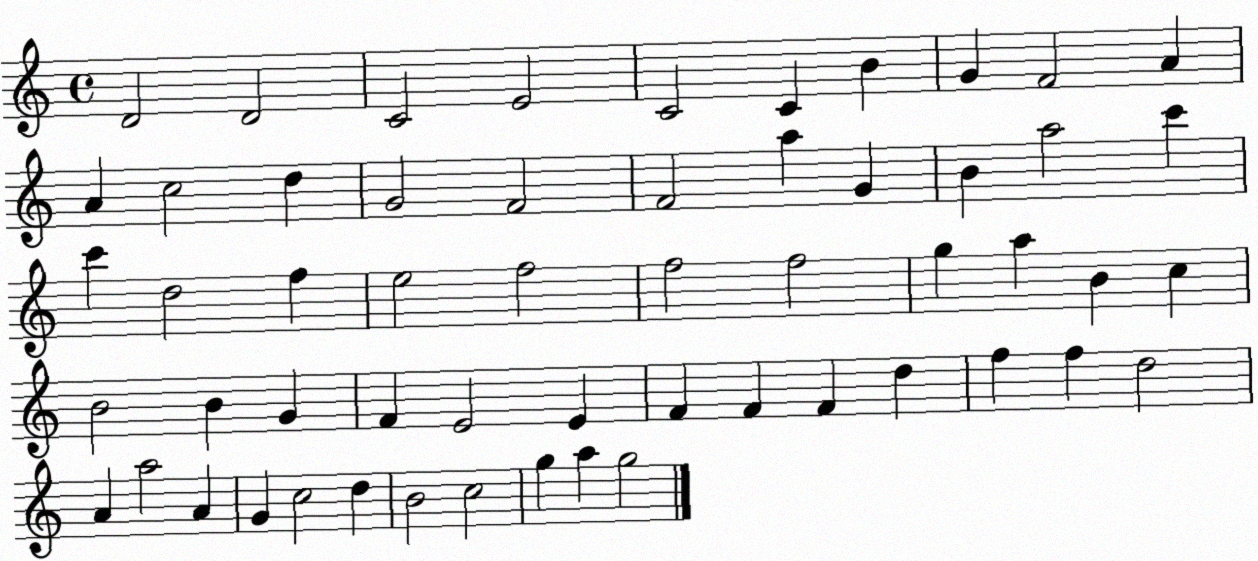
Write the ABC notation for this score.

X:1
T:
M:C
L:1/8
K:C
D4 D4 | C4 E4 | C4 C2 B2 | G2 F4 A2 |
A2 c4 d2 | G4 F4 | F4 a2 G2 | B2 a4 c'2 |
c'2 d4 f2 | e4 f4 | f4 f4 | g2 a2 B2 c2 |
B4 B2 G2 | F2 E4 E2 | F2 F2 F2 d2 | f2 f2 d4 |
A2 a4 A2 | G2 c4 d2 | B4 c4 | g2 a2 g4 |]